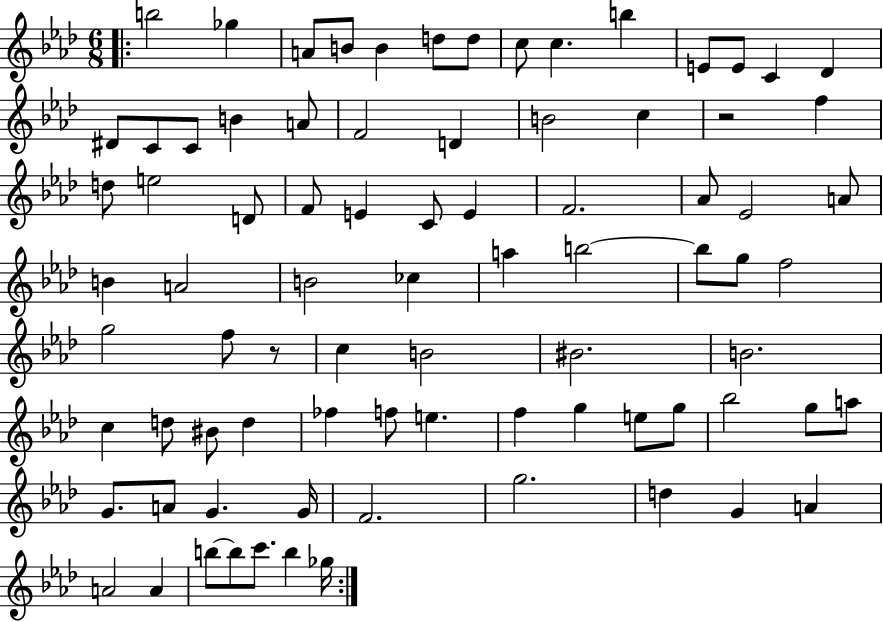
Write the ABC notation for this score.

X:1
T:
M:6/8
L:1/8
K:Ab
|: =b4 _g2 | =A =B =B2 =d =d | c c3 =b2 | =E =E C2 D2 |
^D C C =B2 =A | F4 =D2 | =B4 c2 | z4 f2 |
=d =e4 =D | F =E2 C =E2 | F6 | A E4 =A |
=B2 =A4 | =B4 _c2 | =a2 =b4- | =b g f4 |
g4 f z | c2 =B4 | ^B6 | =B6 |
c2 =d ^B =d2 | _f2 =f =e3 | f2 g2 =e g | b4 g =a |
G3/2 =A G3 G/2 | F6 | g6 | =d2 G2 =A2 |
=A4 =A2 | =b- =b c'3/2 =b2 _g/2 :|